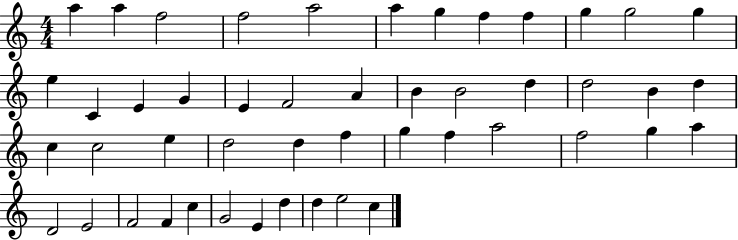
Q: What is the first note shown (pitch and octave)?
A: A5